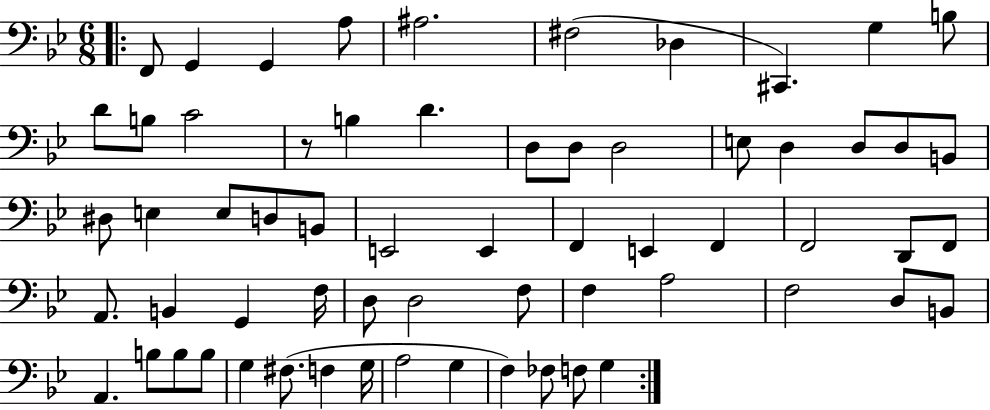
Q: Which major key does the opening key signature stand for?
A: Bb major